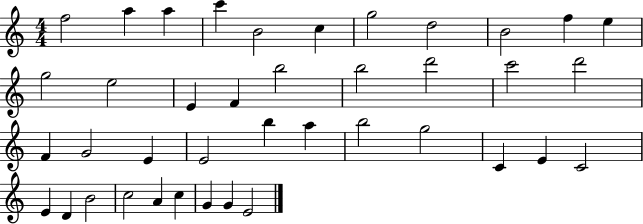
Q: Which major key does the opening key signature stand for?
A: C major